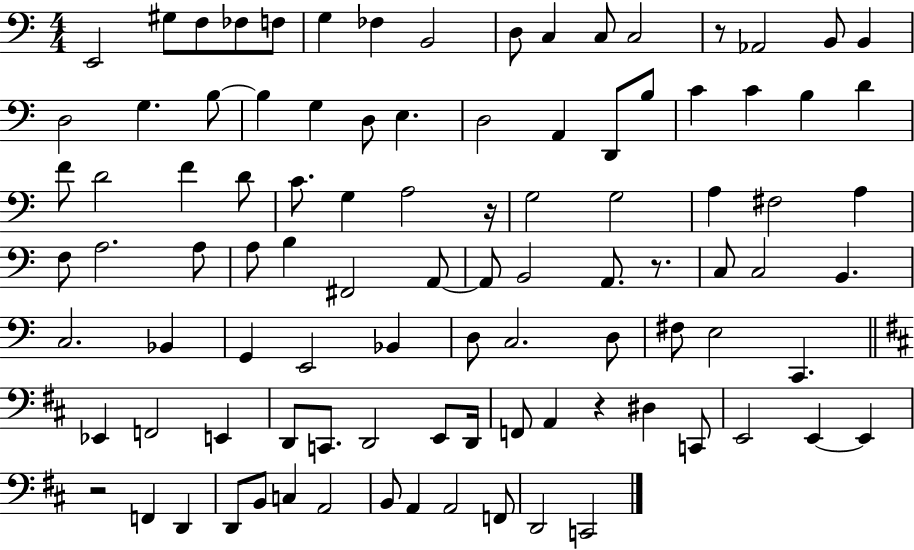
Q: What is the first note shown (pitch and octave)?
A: E2